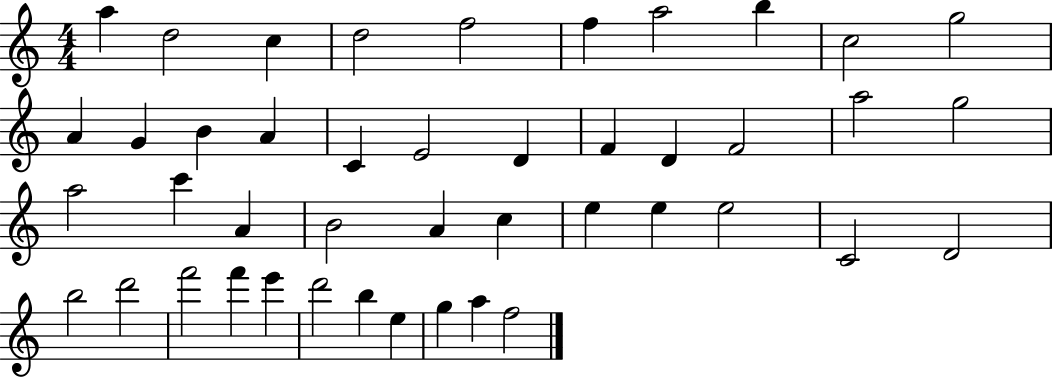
X:1
T:
M:4/4
L:1/8
K:C
a2 d4 c2 | d4 f4 | f2 a4 b2 | c4 g4 |
A2 G2 B2 A2 | C2 E4 D2 | F2 D2 F4 | a4 g4 |
a4 c'2 A2 | B4 A2 c2 | e2 e2 e4 | C4 D4 |
b4 d'4 | f'4 f'2 e'2 | d'4 b2 e2 | g2 a2 f4 |]